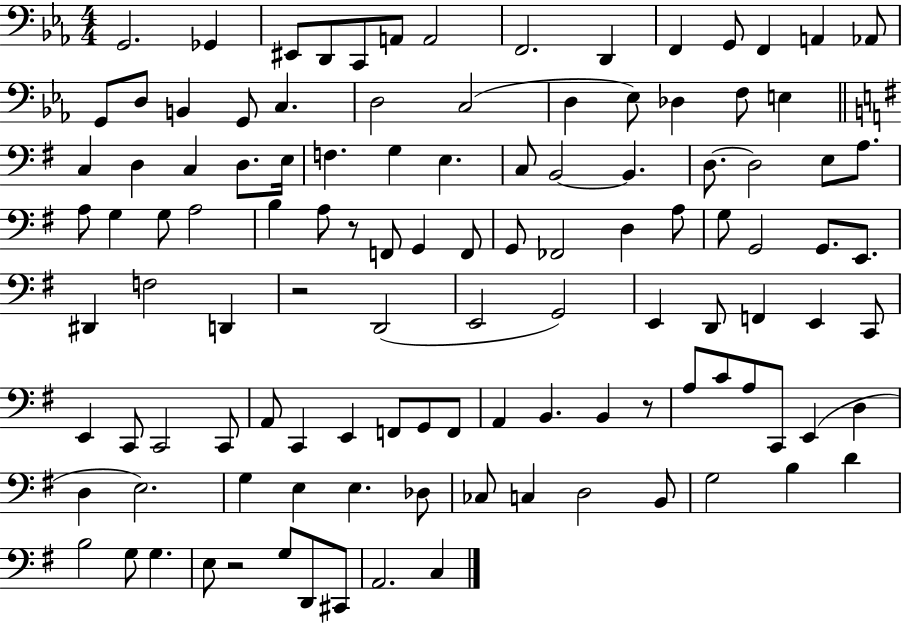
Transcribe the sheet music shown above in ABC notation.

X:1
T:
M:4/4
L:1/8
K:Eb clef=bass
G,,6 _G,,2 | ^E,, D,, C,, =A,, =A,,4 | F,,6 D,,2 | F,,2 G,, F,,2 =A,,2 _A,, |
G,, D, =B,,2 G,, C,3 | D,4 (C,4 | D,2 E,) _D,2 F, =E,2 ||
K:G clef=bass
C,2 D,2 C,2 D,3/2 E,/2 | =F,3 G,2 E,3 | C, B,,4- B,,3 | D,3/2- D,4 E, A,3/2 |
A, G,2 G, A,4 | B,2 A, z =F,, G,,2 =F,, | G,, _F,,4 D,2 A, | G, G,,4 G,,3/2 E,,3/2 |
^D,,2 =F,4 =D,,2 | z4 (D,,4 | E,,4 G,,4) | E,,2 D,, =F,,2 E,,2 C,, |
E,,2 C,, C,,4 C,, | A,, C,,2 E,,2 =F,, G,, =F,, | A,,2 B,,3 B,,2 z | A, C A, C,, (E,,2 D,2 |
D,2 E,6) | G,2 E,2 E,3 _D, | _C, =C,2 D,4 B,, | G,4 B,2 D2 |
B,4 G, G,3 | E, z4 G, D,, ^C,, | A,,6 C,2 |]